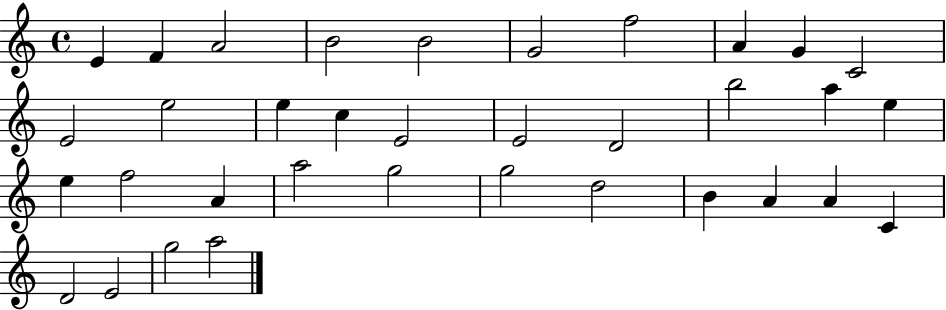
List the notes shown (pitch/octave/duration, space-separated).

E4/q F4/q A4/h B4/h B4/h G4/h F5/h A4/q G4/q C4/h E4/h E5/h E5/q C5/q E4/h E4/h D4/h B5/h A5/q E5/q E5/q F5/h A4/q A5/h G5/h G5/h D5/h B4/q A4/q A4/q C4/q D4/h E4/h G5/h A5/h